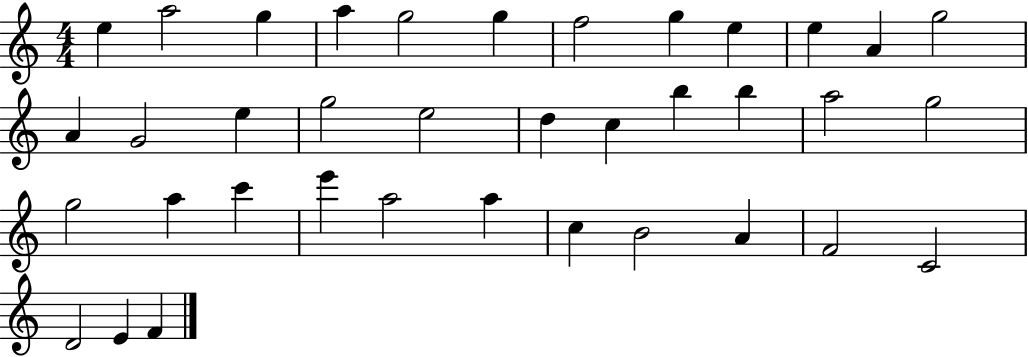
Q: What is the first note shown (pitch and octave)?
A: E5